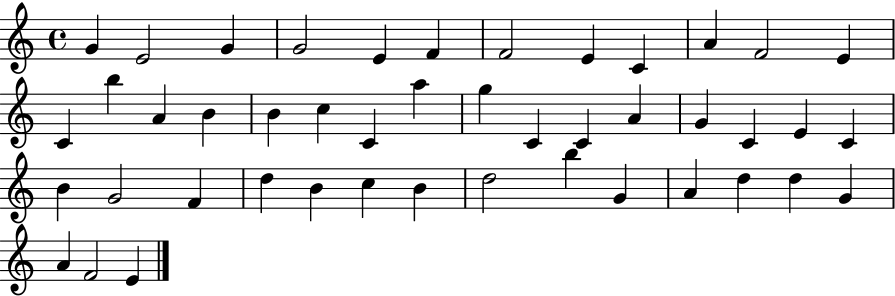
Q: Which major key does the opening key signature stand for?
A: C major